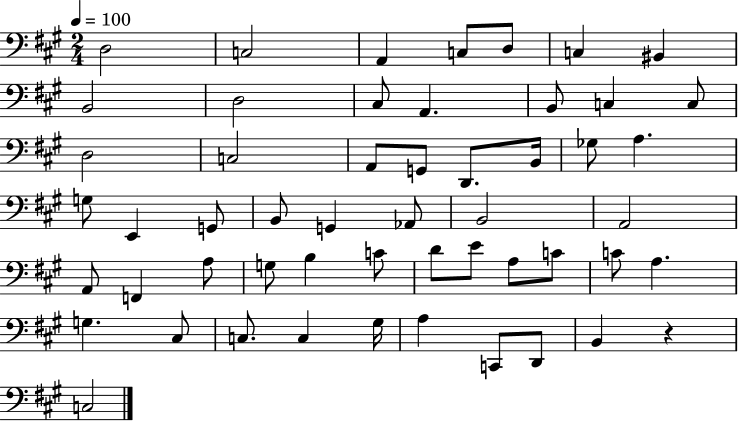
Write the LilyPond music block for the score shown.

{
  \clef bass
  \numericTimeSignature
  \time 2/4
  \key a \major
  \tempo 4 = 100
  d2 | c2 | a,4 c8 d8 | c4 bis,4 | \break b,2 | d2 | cis8 a,4. | b,8 c4 c8 | \break d2 | c2 | a,8 g,8 d,8. b,16 | ges8 a4. | \break g8 e,4 g,8 | b,8 g,4 aes,8 | b,2 | a,2 | \break a,8 f,4 a8 | g8 b4 c'8 | d'8 e'8 a8 c'8 | c'8 a4. | \break g4. cis8 | c8. c4 gis16 | a4 c,8 d,8 | b,4 r4 | \break c2 | \bar "|."
}